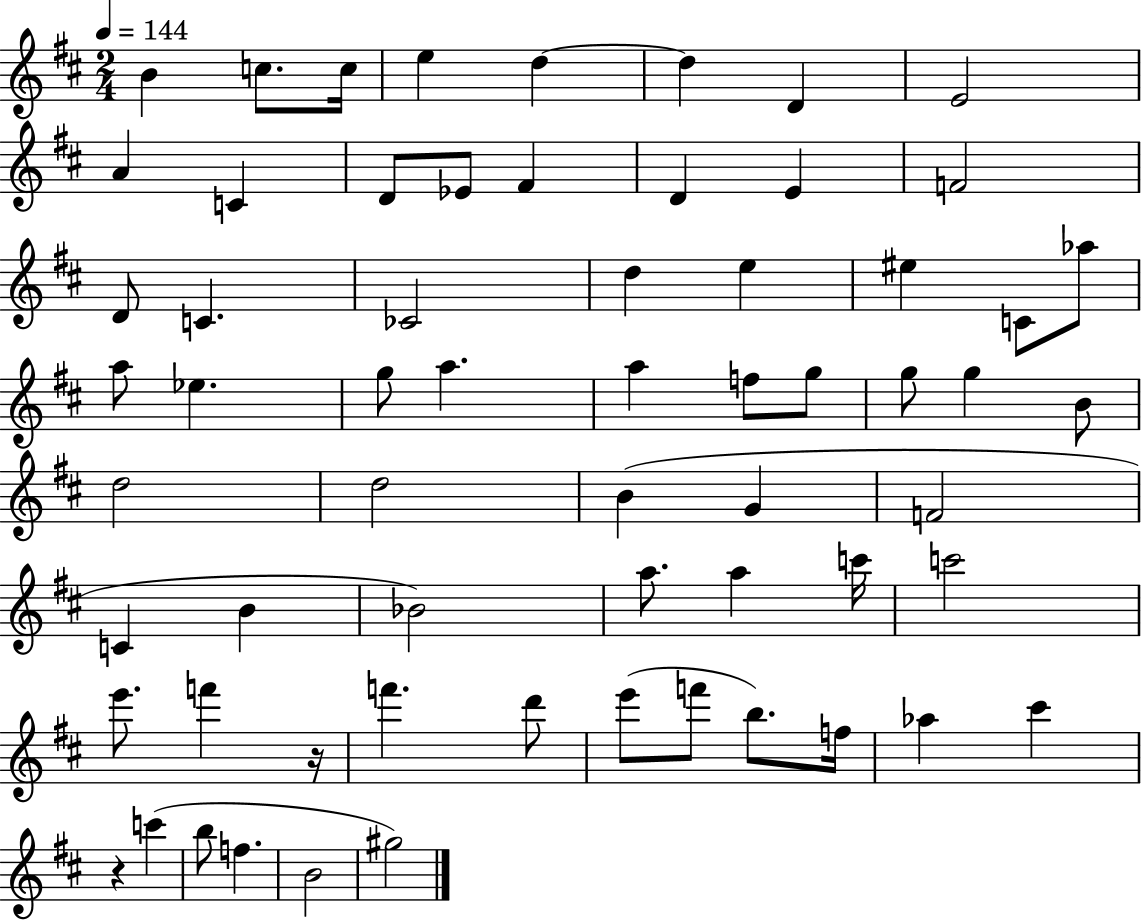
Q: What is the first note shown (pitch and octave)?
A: B4